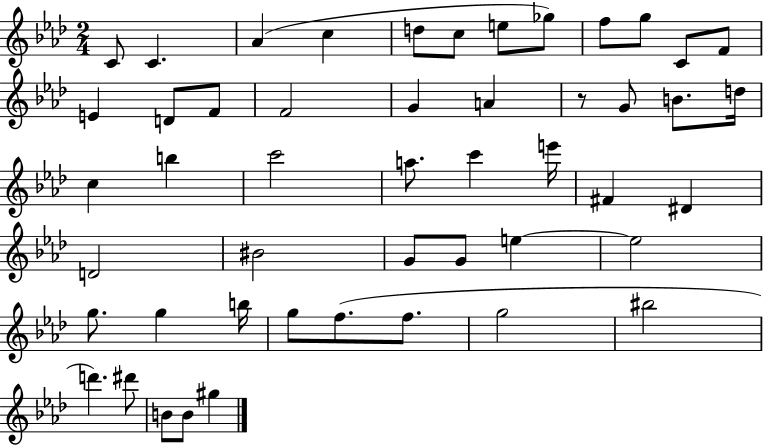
C4/e C4/q. Ab4/q C5/q D5/e C5/e E5/e Gb5/e F5/e G5/e C4/e F4/e E4/q D4/e F4/e F4/h G4/q A4/q R/e G4/e B4/e. D5/s C5/q B5/q C6/h A5/e. C6/q E6/s F#4/q D#4/q D4/h B#4/h G4/e G4/e E5/q E5/h G5/e. G5/q B5/s G5/e F5/e. F5/e. G5/h B#5/h D6/q. D#6/e B4/e B4/e G#5/q